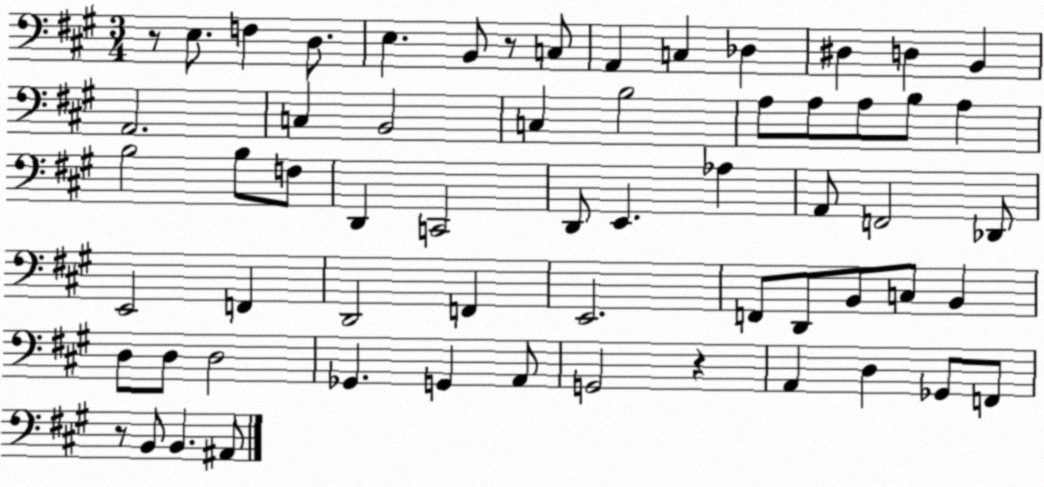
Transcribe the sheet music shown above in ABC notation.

X:1
T:
M:3/4
L:1/8
K:A clef=bass
z E,3/2 =F,2 D,3/2 | E,3 B,, z =C, | A,,2 =C,2 _D,2 | ^D,2 =D,2 B,,2 |
A,,6 | =C,2 B,,4 | =C,2 B,4 | A, A, A, B, A,2 |
B,4 B, =F, | D,,2 =C,,4 | D,, E,,3 _A,2 | A,, =F,,4 _D,, |
E,,4 =F,,2 | D,,4 =F,,2 | E,,6 | =F,, D,, B,, =C, B,,2 |
D, D, D,4 | _G,,3 =G,,2 A,, | =G,,4 z2 | A,,2 D,2 _G,, =F,, |
z B,, B,,3 ^A,, |]